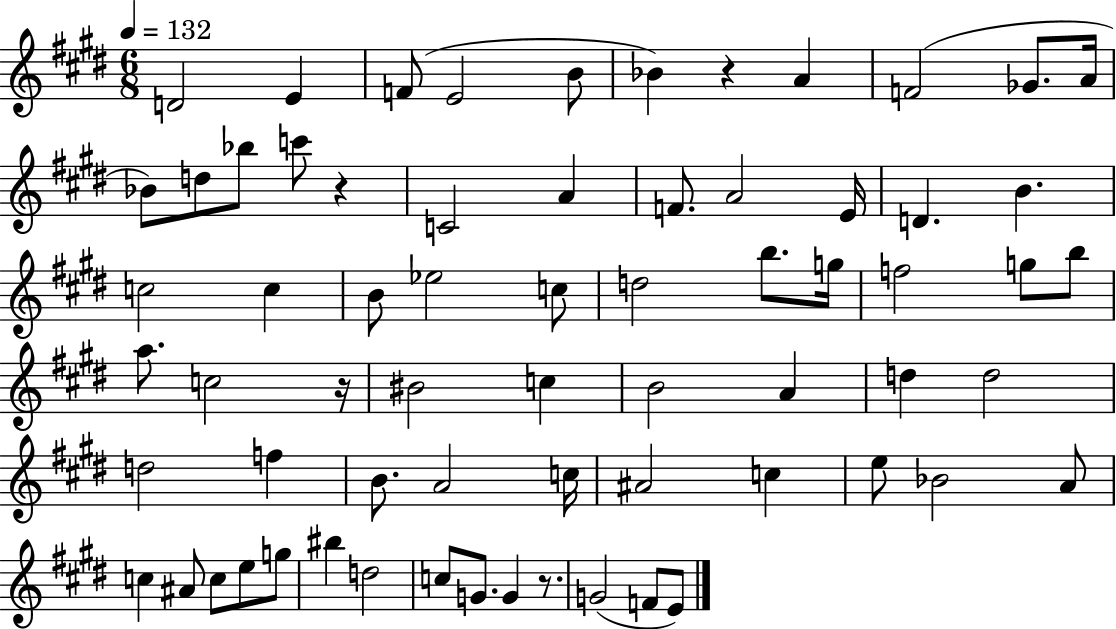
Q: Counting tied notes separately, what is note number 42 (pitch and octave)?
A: F5